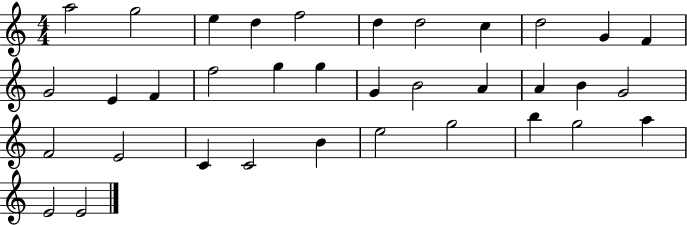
{
  \clef treble
  \numericTimeSignature
  \time 4/4
  \key c \major
  a''2 g''2 | e''4 d''4 f''2 | d''4 d''2 c''4 | d''2 g'4 f'4 | \break g'2 e'4 f'4 | f''2 g''4 g''4 | g'4 b'2 a'4 | a'4 b'4 g'2 | \break f'2 e'2 | c'4 c'2 b'4 | e''2 g''2 | b''4 g''2 a''4 | \break e'2 e'2 | \bar "|."
}